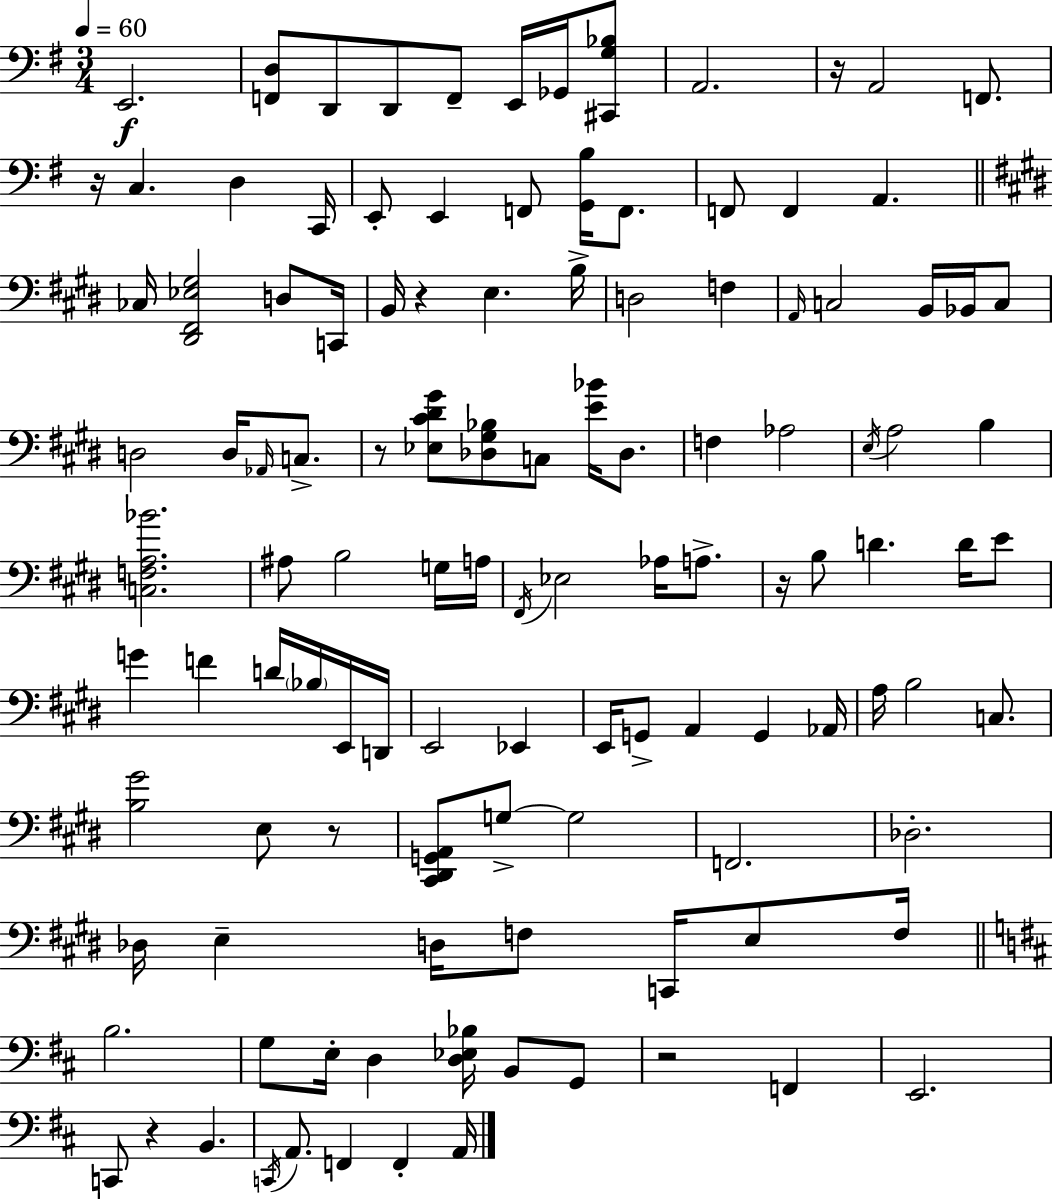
E2/h. [F2,D3]/e D2/e D2/e F2/e E2/s Gb2/s [C#2,G3,Bb3]/e A2/h. R/s A2/h F2/e. R/s C3/q. D3/q C2/s E2/e E2/q F2/e [G2,B3]/s F2/e. F2/e F2/q A2/q. Cb3/s [D#2,F#2,Eb3,G#3]/h D3/e C2/s B2/s R/q E3/q. B3/s D3/h F3/q {A2/s} C3/h B2/s Bb2/s C3/e D3/h D3/s {Ab2/s} C3/e. R/e [Eb3,C#4,D#4,G#4]/e [Db3,G#3,Bb3]/e C3/e [E4,Bb4]/s Db3/e. F3/q Ab3/h {E3/s} A3/h B3/q [C3,F3,A3,Bb4]/h. A#3/e B3/h G3/s A3/s {F#2/s} Eb3/h Ab3/s A3/e. R/s B3/e D4/q. D4/s E4/e G4/q F4/q D4/s Bb3/s E2/s D2/s E2/h Eb2/q E2/s G2/e A2/q G2/q Ab2/s A3/s B3/h C3/e. [B3,G#4]/h E3/e R/e [C#2,D#2,G2,A2]/e G3/e G3/h F2/h. Db3/h. Db3/s E3/q D3/s F3/e C2/s E3/e F3/s B3/h. G3/e E3/s D3/q [D3,Eb3,Bb3]/s B2/e G2/e R/h F2/q E2/h. C2/e R/q B2/q. {C2/s} A2/e. F2/q F2/q A2/s